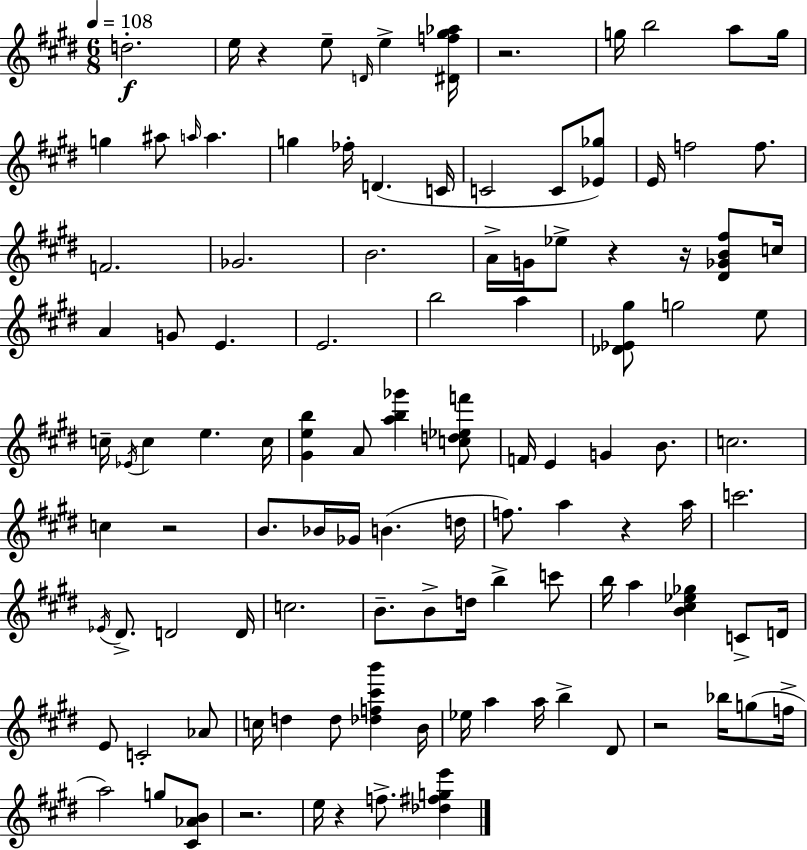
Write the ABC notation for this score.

X:1
T:
M:6/8
L:1/8
Q:1/4=108
K:E
!f!.=d6 | e/2 z2 !tenuto!e {=D/2} !accent!e2 [^D=fg_a]/2 | z6 | =g/2 b4 a =g/2 |
=g2 ^a {=a/2} =a3 | =g2 ._f/2 (=D3 =C/2 | =C4 =C [_E_g]) | E/2 =f4 =f3/2 |
=F6 | _G6 | B6 | !accent!A/2 =G/2 !accent!_e z2 z/2 [D_GBf] =c/2 |
A2 =G E3 | E6 | b4 a2 | [_D_Eg] =g4 =e |
!tenuto!=c/2 {/_E/2} =c2 =e3 =c/2 | [Geb]2 A [ab_g']2 [=c=d_e=f'] | =F/2 E2 =G2 B3/2 | =c6 |
=c2 z4 | B3/2 _B/2 _G/2 (=B3 =d/2 | =f3/2) a2 z2 a/2 | =c'6 |
{/_E/2} !accent!D3/2 =D4 =D/2 | =c6 | !tenuto!B3/2 !accent!B =d/2 !accent!b2 =c' | b/2 a2 [Bc_e_g]2 !accent!=C =D/2 |
E .=C4 _A | =c/2 =d2 =d [_d=f^c'b']2 B/2 | _e/2 a2 a/2 !accent!b2 D | z4 _b/2 (=g !accent!=f/2 |
a4) =g [C_AB] | z6 | e/2 z2 !accent!=f3/2 [_d^f=ge']2 |]